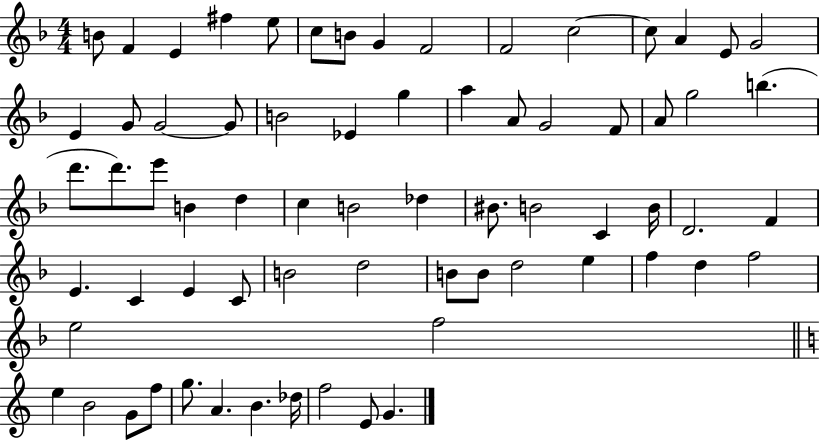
X:1
T:
M:4/4
L:1/8
K:F
=B F2 E2 ^f2 e | c =B G2 F4 | F4 c4- | c A2 E G4 |
E2 G G4- G | =B4 _E2 g2 | a2 A G4 F | A g4 (=b3 |
d'3/2 d'3/2) e' =B2 d2 | c2 =B4 _d2 | ^B3/2 =B4 C2 =B/2 | D6 F2 |
E3 C2 E2 C | =B4 d4 | =B =B d4 e2 | f2 d2 f4 |
e4 f4 ||
K:C
e2 B4 G f | g3/2 A3 B3 _d/2 | f4 E G3 |]